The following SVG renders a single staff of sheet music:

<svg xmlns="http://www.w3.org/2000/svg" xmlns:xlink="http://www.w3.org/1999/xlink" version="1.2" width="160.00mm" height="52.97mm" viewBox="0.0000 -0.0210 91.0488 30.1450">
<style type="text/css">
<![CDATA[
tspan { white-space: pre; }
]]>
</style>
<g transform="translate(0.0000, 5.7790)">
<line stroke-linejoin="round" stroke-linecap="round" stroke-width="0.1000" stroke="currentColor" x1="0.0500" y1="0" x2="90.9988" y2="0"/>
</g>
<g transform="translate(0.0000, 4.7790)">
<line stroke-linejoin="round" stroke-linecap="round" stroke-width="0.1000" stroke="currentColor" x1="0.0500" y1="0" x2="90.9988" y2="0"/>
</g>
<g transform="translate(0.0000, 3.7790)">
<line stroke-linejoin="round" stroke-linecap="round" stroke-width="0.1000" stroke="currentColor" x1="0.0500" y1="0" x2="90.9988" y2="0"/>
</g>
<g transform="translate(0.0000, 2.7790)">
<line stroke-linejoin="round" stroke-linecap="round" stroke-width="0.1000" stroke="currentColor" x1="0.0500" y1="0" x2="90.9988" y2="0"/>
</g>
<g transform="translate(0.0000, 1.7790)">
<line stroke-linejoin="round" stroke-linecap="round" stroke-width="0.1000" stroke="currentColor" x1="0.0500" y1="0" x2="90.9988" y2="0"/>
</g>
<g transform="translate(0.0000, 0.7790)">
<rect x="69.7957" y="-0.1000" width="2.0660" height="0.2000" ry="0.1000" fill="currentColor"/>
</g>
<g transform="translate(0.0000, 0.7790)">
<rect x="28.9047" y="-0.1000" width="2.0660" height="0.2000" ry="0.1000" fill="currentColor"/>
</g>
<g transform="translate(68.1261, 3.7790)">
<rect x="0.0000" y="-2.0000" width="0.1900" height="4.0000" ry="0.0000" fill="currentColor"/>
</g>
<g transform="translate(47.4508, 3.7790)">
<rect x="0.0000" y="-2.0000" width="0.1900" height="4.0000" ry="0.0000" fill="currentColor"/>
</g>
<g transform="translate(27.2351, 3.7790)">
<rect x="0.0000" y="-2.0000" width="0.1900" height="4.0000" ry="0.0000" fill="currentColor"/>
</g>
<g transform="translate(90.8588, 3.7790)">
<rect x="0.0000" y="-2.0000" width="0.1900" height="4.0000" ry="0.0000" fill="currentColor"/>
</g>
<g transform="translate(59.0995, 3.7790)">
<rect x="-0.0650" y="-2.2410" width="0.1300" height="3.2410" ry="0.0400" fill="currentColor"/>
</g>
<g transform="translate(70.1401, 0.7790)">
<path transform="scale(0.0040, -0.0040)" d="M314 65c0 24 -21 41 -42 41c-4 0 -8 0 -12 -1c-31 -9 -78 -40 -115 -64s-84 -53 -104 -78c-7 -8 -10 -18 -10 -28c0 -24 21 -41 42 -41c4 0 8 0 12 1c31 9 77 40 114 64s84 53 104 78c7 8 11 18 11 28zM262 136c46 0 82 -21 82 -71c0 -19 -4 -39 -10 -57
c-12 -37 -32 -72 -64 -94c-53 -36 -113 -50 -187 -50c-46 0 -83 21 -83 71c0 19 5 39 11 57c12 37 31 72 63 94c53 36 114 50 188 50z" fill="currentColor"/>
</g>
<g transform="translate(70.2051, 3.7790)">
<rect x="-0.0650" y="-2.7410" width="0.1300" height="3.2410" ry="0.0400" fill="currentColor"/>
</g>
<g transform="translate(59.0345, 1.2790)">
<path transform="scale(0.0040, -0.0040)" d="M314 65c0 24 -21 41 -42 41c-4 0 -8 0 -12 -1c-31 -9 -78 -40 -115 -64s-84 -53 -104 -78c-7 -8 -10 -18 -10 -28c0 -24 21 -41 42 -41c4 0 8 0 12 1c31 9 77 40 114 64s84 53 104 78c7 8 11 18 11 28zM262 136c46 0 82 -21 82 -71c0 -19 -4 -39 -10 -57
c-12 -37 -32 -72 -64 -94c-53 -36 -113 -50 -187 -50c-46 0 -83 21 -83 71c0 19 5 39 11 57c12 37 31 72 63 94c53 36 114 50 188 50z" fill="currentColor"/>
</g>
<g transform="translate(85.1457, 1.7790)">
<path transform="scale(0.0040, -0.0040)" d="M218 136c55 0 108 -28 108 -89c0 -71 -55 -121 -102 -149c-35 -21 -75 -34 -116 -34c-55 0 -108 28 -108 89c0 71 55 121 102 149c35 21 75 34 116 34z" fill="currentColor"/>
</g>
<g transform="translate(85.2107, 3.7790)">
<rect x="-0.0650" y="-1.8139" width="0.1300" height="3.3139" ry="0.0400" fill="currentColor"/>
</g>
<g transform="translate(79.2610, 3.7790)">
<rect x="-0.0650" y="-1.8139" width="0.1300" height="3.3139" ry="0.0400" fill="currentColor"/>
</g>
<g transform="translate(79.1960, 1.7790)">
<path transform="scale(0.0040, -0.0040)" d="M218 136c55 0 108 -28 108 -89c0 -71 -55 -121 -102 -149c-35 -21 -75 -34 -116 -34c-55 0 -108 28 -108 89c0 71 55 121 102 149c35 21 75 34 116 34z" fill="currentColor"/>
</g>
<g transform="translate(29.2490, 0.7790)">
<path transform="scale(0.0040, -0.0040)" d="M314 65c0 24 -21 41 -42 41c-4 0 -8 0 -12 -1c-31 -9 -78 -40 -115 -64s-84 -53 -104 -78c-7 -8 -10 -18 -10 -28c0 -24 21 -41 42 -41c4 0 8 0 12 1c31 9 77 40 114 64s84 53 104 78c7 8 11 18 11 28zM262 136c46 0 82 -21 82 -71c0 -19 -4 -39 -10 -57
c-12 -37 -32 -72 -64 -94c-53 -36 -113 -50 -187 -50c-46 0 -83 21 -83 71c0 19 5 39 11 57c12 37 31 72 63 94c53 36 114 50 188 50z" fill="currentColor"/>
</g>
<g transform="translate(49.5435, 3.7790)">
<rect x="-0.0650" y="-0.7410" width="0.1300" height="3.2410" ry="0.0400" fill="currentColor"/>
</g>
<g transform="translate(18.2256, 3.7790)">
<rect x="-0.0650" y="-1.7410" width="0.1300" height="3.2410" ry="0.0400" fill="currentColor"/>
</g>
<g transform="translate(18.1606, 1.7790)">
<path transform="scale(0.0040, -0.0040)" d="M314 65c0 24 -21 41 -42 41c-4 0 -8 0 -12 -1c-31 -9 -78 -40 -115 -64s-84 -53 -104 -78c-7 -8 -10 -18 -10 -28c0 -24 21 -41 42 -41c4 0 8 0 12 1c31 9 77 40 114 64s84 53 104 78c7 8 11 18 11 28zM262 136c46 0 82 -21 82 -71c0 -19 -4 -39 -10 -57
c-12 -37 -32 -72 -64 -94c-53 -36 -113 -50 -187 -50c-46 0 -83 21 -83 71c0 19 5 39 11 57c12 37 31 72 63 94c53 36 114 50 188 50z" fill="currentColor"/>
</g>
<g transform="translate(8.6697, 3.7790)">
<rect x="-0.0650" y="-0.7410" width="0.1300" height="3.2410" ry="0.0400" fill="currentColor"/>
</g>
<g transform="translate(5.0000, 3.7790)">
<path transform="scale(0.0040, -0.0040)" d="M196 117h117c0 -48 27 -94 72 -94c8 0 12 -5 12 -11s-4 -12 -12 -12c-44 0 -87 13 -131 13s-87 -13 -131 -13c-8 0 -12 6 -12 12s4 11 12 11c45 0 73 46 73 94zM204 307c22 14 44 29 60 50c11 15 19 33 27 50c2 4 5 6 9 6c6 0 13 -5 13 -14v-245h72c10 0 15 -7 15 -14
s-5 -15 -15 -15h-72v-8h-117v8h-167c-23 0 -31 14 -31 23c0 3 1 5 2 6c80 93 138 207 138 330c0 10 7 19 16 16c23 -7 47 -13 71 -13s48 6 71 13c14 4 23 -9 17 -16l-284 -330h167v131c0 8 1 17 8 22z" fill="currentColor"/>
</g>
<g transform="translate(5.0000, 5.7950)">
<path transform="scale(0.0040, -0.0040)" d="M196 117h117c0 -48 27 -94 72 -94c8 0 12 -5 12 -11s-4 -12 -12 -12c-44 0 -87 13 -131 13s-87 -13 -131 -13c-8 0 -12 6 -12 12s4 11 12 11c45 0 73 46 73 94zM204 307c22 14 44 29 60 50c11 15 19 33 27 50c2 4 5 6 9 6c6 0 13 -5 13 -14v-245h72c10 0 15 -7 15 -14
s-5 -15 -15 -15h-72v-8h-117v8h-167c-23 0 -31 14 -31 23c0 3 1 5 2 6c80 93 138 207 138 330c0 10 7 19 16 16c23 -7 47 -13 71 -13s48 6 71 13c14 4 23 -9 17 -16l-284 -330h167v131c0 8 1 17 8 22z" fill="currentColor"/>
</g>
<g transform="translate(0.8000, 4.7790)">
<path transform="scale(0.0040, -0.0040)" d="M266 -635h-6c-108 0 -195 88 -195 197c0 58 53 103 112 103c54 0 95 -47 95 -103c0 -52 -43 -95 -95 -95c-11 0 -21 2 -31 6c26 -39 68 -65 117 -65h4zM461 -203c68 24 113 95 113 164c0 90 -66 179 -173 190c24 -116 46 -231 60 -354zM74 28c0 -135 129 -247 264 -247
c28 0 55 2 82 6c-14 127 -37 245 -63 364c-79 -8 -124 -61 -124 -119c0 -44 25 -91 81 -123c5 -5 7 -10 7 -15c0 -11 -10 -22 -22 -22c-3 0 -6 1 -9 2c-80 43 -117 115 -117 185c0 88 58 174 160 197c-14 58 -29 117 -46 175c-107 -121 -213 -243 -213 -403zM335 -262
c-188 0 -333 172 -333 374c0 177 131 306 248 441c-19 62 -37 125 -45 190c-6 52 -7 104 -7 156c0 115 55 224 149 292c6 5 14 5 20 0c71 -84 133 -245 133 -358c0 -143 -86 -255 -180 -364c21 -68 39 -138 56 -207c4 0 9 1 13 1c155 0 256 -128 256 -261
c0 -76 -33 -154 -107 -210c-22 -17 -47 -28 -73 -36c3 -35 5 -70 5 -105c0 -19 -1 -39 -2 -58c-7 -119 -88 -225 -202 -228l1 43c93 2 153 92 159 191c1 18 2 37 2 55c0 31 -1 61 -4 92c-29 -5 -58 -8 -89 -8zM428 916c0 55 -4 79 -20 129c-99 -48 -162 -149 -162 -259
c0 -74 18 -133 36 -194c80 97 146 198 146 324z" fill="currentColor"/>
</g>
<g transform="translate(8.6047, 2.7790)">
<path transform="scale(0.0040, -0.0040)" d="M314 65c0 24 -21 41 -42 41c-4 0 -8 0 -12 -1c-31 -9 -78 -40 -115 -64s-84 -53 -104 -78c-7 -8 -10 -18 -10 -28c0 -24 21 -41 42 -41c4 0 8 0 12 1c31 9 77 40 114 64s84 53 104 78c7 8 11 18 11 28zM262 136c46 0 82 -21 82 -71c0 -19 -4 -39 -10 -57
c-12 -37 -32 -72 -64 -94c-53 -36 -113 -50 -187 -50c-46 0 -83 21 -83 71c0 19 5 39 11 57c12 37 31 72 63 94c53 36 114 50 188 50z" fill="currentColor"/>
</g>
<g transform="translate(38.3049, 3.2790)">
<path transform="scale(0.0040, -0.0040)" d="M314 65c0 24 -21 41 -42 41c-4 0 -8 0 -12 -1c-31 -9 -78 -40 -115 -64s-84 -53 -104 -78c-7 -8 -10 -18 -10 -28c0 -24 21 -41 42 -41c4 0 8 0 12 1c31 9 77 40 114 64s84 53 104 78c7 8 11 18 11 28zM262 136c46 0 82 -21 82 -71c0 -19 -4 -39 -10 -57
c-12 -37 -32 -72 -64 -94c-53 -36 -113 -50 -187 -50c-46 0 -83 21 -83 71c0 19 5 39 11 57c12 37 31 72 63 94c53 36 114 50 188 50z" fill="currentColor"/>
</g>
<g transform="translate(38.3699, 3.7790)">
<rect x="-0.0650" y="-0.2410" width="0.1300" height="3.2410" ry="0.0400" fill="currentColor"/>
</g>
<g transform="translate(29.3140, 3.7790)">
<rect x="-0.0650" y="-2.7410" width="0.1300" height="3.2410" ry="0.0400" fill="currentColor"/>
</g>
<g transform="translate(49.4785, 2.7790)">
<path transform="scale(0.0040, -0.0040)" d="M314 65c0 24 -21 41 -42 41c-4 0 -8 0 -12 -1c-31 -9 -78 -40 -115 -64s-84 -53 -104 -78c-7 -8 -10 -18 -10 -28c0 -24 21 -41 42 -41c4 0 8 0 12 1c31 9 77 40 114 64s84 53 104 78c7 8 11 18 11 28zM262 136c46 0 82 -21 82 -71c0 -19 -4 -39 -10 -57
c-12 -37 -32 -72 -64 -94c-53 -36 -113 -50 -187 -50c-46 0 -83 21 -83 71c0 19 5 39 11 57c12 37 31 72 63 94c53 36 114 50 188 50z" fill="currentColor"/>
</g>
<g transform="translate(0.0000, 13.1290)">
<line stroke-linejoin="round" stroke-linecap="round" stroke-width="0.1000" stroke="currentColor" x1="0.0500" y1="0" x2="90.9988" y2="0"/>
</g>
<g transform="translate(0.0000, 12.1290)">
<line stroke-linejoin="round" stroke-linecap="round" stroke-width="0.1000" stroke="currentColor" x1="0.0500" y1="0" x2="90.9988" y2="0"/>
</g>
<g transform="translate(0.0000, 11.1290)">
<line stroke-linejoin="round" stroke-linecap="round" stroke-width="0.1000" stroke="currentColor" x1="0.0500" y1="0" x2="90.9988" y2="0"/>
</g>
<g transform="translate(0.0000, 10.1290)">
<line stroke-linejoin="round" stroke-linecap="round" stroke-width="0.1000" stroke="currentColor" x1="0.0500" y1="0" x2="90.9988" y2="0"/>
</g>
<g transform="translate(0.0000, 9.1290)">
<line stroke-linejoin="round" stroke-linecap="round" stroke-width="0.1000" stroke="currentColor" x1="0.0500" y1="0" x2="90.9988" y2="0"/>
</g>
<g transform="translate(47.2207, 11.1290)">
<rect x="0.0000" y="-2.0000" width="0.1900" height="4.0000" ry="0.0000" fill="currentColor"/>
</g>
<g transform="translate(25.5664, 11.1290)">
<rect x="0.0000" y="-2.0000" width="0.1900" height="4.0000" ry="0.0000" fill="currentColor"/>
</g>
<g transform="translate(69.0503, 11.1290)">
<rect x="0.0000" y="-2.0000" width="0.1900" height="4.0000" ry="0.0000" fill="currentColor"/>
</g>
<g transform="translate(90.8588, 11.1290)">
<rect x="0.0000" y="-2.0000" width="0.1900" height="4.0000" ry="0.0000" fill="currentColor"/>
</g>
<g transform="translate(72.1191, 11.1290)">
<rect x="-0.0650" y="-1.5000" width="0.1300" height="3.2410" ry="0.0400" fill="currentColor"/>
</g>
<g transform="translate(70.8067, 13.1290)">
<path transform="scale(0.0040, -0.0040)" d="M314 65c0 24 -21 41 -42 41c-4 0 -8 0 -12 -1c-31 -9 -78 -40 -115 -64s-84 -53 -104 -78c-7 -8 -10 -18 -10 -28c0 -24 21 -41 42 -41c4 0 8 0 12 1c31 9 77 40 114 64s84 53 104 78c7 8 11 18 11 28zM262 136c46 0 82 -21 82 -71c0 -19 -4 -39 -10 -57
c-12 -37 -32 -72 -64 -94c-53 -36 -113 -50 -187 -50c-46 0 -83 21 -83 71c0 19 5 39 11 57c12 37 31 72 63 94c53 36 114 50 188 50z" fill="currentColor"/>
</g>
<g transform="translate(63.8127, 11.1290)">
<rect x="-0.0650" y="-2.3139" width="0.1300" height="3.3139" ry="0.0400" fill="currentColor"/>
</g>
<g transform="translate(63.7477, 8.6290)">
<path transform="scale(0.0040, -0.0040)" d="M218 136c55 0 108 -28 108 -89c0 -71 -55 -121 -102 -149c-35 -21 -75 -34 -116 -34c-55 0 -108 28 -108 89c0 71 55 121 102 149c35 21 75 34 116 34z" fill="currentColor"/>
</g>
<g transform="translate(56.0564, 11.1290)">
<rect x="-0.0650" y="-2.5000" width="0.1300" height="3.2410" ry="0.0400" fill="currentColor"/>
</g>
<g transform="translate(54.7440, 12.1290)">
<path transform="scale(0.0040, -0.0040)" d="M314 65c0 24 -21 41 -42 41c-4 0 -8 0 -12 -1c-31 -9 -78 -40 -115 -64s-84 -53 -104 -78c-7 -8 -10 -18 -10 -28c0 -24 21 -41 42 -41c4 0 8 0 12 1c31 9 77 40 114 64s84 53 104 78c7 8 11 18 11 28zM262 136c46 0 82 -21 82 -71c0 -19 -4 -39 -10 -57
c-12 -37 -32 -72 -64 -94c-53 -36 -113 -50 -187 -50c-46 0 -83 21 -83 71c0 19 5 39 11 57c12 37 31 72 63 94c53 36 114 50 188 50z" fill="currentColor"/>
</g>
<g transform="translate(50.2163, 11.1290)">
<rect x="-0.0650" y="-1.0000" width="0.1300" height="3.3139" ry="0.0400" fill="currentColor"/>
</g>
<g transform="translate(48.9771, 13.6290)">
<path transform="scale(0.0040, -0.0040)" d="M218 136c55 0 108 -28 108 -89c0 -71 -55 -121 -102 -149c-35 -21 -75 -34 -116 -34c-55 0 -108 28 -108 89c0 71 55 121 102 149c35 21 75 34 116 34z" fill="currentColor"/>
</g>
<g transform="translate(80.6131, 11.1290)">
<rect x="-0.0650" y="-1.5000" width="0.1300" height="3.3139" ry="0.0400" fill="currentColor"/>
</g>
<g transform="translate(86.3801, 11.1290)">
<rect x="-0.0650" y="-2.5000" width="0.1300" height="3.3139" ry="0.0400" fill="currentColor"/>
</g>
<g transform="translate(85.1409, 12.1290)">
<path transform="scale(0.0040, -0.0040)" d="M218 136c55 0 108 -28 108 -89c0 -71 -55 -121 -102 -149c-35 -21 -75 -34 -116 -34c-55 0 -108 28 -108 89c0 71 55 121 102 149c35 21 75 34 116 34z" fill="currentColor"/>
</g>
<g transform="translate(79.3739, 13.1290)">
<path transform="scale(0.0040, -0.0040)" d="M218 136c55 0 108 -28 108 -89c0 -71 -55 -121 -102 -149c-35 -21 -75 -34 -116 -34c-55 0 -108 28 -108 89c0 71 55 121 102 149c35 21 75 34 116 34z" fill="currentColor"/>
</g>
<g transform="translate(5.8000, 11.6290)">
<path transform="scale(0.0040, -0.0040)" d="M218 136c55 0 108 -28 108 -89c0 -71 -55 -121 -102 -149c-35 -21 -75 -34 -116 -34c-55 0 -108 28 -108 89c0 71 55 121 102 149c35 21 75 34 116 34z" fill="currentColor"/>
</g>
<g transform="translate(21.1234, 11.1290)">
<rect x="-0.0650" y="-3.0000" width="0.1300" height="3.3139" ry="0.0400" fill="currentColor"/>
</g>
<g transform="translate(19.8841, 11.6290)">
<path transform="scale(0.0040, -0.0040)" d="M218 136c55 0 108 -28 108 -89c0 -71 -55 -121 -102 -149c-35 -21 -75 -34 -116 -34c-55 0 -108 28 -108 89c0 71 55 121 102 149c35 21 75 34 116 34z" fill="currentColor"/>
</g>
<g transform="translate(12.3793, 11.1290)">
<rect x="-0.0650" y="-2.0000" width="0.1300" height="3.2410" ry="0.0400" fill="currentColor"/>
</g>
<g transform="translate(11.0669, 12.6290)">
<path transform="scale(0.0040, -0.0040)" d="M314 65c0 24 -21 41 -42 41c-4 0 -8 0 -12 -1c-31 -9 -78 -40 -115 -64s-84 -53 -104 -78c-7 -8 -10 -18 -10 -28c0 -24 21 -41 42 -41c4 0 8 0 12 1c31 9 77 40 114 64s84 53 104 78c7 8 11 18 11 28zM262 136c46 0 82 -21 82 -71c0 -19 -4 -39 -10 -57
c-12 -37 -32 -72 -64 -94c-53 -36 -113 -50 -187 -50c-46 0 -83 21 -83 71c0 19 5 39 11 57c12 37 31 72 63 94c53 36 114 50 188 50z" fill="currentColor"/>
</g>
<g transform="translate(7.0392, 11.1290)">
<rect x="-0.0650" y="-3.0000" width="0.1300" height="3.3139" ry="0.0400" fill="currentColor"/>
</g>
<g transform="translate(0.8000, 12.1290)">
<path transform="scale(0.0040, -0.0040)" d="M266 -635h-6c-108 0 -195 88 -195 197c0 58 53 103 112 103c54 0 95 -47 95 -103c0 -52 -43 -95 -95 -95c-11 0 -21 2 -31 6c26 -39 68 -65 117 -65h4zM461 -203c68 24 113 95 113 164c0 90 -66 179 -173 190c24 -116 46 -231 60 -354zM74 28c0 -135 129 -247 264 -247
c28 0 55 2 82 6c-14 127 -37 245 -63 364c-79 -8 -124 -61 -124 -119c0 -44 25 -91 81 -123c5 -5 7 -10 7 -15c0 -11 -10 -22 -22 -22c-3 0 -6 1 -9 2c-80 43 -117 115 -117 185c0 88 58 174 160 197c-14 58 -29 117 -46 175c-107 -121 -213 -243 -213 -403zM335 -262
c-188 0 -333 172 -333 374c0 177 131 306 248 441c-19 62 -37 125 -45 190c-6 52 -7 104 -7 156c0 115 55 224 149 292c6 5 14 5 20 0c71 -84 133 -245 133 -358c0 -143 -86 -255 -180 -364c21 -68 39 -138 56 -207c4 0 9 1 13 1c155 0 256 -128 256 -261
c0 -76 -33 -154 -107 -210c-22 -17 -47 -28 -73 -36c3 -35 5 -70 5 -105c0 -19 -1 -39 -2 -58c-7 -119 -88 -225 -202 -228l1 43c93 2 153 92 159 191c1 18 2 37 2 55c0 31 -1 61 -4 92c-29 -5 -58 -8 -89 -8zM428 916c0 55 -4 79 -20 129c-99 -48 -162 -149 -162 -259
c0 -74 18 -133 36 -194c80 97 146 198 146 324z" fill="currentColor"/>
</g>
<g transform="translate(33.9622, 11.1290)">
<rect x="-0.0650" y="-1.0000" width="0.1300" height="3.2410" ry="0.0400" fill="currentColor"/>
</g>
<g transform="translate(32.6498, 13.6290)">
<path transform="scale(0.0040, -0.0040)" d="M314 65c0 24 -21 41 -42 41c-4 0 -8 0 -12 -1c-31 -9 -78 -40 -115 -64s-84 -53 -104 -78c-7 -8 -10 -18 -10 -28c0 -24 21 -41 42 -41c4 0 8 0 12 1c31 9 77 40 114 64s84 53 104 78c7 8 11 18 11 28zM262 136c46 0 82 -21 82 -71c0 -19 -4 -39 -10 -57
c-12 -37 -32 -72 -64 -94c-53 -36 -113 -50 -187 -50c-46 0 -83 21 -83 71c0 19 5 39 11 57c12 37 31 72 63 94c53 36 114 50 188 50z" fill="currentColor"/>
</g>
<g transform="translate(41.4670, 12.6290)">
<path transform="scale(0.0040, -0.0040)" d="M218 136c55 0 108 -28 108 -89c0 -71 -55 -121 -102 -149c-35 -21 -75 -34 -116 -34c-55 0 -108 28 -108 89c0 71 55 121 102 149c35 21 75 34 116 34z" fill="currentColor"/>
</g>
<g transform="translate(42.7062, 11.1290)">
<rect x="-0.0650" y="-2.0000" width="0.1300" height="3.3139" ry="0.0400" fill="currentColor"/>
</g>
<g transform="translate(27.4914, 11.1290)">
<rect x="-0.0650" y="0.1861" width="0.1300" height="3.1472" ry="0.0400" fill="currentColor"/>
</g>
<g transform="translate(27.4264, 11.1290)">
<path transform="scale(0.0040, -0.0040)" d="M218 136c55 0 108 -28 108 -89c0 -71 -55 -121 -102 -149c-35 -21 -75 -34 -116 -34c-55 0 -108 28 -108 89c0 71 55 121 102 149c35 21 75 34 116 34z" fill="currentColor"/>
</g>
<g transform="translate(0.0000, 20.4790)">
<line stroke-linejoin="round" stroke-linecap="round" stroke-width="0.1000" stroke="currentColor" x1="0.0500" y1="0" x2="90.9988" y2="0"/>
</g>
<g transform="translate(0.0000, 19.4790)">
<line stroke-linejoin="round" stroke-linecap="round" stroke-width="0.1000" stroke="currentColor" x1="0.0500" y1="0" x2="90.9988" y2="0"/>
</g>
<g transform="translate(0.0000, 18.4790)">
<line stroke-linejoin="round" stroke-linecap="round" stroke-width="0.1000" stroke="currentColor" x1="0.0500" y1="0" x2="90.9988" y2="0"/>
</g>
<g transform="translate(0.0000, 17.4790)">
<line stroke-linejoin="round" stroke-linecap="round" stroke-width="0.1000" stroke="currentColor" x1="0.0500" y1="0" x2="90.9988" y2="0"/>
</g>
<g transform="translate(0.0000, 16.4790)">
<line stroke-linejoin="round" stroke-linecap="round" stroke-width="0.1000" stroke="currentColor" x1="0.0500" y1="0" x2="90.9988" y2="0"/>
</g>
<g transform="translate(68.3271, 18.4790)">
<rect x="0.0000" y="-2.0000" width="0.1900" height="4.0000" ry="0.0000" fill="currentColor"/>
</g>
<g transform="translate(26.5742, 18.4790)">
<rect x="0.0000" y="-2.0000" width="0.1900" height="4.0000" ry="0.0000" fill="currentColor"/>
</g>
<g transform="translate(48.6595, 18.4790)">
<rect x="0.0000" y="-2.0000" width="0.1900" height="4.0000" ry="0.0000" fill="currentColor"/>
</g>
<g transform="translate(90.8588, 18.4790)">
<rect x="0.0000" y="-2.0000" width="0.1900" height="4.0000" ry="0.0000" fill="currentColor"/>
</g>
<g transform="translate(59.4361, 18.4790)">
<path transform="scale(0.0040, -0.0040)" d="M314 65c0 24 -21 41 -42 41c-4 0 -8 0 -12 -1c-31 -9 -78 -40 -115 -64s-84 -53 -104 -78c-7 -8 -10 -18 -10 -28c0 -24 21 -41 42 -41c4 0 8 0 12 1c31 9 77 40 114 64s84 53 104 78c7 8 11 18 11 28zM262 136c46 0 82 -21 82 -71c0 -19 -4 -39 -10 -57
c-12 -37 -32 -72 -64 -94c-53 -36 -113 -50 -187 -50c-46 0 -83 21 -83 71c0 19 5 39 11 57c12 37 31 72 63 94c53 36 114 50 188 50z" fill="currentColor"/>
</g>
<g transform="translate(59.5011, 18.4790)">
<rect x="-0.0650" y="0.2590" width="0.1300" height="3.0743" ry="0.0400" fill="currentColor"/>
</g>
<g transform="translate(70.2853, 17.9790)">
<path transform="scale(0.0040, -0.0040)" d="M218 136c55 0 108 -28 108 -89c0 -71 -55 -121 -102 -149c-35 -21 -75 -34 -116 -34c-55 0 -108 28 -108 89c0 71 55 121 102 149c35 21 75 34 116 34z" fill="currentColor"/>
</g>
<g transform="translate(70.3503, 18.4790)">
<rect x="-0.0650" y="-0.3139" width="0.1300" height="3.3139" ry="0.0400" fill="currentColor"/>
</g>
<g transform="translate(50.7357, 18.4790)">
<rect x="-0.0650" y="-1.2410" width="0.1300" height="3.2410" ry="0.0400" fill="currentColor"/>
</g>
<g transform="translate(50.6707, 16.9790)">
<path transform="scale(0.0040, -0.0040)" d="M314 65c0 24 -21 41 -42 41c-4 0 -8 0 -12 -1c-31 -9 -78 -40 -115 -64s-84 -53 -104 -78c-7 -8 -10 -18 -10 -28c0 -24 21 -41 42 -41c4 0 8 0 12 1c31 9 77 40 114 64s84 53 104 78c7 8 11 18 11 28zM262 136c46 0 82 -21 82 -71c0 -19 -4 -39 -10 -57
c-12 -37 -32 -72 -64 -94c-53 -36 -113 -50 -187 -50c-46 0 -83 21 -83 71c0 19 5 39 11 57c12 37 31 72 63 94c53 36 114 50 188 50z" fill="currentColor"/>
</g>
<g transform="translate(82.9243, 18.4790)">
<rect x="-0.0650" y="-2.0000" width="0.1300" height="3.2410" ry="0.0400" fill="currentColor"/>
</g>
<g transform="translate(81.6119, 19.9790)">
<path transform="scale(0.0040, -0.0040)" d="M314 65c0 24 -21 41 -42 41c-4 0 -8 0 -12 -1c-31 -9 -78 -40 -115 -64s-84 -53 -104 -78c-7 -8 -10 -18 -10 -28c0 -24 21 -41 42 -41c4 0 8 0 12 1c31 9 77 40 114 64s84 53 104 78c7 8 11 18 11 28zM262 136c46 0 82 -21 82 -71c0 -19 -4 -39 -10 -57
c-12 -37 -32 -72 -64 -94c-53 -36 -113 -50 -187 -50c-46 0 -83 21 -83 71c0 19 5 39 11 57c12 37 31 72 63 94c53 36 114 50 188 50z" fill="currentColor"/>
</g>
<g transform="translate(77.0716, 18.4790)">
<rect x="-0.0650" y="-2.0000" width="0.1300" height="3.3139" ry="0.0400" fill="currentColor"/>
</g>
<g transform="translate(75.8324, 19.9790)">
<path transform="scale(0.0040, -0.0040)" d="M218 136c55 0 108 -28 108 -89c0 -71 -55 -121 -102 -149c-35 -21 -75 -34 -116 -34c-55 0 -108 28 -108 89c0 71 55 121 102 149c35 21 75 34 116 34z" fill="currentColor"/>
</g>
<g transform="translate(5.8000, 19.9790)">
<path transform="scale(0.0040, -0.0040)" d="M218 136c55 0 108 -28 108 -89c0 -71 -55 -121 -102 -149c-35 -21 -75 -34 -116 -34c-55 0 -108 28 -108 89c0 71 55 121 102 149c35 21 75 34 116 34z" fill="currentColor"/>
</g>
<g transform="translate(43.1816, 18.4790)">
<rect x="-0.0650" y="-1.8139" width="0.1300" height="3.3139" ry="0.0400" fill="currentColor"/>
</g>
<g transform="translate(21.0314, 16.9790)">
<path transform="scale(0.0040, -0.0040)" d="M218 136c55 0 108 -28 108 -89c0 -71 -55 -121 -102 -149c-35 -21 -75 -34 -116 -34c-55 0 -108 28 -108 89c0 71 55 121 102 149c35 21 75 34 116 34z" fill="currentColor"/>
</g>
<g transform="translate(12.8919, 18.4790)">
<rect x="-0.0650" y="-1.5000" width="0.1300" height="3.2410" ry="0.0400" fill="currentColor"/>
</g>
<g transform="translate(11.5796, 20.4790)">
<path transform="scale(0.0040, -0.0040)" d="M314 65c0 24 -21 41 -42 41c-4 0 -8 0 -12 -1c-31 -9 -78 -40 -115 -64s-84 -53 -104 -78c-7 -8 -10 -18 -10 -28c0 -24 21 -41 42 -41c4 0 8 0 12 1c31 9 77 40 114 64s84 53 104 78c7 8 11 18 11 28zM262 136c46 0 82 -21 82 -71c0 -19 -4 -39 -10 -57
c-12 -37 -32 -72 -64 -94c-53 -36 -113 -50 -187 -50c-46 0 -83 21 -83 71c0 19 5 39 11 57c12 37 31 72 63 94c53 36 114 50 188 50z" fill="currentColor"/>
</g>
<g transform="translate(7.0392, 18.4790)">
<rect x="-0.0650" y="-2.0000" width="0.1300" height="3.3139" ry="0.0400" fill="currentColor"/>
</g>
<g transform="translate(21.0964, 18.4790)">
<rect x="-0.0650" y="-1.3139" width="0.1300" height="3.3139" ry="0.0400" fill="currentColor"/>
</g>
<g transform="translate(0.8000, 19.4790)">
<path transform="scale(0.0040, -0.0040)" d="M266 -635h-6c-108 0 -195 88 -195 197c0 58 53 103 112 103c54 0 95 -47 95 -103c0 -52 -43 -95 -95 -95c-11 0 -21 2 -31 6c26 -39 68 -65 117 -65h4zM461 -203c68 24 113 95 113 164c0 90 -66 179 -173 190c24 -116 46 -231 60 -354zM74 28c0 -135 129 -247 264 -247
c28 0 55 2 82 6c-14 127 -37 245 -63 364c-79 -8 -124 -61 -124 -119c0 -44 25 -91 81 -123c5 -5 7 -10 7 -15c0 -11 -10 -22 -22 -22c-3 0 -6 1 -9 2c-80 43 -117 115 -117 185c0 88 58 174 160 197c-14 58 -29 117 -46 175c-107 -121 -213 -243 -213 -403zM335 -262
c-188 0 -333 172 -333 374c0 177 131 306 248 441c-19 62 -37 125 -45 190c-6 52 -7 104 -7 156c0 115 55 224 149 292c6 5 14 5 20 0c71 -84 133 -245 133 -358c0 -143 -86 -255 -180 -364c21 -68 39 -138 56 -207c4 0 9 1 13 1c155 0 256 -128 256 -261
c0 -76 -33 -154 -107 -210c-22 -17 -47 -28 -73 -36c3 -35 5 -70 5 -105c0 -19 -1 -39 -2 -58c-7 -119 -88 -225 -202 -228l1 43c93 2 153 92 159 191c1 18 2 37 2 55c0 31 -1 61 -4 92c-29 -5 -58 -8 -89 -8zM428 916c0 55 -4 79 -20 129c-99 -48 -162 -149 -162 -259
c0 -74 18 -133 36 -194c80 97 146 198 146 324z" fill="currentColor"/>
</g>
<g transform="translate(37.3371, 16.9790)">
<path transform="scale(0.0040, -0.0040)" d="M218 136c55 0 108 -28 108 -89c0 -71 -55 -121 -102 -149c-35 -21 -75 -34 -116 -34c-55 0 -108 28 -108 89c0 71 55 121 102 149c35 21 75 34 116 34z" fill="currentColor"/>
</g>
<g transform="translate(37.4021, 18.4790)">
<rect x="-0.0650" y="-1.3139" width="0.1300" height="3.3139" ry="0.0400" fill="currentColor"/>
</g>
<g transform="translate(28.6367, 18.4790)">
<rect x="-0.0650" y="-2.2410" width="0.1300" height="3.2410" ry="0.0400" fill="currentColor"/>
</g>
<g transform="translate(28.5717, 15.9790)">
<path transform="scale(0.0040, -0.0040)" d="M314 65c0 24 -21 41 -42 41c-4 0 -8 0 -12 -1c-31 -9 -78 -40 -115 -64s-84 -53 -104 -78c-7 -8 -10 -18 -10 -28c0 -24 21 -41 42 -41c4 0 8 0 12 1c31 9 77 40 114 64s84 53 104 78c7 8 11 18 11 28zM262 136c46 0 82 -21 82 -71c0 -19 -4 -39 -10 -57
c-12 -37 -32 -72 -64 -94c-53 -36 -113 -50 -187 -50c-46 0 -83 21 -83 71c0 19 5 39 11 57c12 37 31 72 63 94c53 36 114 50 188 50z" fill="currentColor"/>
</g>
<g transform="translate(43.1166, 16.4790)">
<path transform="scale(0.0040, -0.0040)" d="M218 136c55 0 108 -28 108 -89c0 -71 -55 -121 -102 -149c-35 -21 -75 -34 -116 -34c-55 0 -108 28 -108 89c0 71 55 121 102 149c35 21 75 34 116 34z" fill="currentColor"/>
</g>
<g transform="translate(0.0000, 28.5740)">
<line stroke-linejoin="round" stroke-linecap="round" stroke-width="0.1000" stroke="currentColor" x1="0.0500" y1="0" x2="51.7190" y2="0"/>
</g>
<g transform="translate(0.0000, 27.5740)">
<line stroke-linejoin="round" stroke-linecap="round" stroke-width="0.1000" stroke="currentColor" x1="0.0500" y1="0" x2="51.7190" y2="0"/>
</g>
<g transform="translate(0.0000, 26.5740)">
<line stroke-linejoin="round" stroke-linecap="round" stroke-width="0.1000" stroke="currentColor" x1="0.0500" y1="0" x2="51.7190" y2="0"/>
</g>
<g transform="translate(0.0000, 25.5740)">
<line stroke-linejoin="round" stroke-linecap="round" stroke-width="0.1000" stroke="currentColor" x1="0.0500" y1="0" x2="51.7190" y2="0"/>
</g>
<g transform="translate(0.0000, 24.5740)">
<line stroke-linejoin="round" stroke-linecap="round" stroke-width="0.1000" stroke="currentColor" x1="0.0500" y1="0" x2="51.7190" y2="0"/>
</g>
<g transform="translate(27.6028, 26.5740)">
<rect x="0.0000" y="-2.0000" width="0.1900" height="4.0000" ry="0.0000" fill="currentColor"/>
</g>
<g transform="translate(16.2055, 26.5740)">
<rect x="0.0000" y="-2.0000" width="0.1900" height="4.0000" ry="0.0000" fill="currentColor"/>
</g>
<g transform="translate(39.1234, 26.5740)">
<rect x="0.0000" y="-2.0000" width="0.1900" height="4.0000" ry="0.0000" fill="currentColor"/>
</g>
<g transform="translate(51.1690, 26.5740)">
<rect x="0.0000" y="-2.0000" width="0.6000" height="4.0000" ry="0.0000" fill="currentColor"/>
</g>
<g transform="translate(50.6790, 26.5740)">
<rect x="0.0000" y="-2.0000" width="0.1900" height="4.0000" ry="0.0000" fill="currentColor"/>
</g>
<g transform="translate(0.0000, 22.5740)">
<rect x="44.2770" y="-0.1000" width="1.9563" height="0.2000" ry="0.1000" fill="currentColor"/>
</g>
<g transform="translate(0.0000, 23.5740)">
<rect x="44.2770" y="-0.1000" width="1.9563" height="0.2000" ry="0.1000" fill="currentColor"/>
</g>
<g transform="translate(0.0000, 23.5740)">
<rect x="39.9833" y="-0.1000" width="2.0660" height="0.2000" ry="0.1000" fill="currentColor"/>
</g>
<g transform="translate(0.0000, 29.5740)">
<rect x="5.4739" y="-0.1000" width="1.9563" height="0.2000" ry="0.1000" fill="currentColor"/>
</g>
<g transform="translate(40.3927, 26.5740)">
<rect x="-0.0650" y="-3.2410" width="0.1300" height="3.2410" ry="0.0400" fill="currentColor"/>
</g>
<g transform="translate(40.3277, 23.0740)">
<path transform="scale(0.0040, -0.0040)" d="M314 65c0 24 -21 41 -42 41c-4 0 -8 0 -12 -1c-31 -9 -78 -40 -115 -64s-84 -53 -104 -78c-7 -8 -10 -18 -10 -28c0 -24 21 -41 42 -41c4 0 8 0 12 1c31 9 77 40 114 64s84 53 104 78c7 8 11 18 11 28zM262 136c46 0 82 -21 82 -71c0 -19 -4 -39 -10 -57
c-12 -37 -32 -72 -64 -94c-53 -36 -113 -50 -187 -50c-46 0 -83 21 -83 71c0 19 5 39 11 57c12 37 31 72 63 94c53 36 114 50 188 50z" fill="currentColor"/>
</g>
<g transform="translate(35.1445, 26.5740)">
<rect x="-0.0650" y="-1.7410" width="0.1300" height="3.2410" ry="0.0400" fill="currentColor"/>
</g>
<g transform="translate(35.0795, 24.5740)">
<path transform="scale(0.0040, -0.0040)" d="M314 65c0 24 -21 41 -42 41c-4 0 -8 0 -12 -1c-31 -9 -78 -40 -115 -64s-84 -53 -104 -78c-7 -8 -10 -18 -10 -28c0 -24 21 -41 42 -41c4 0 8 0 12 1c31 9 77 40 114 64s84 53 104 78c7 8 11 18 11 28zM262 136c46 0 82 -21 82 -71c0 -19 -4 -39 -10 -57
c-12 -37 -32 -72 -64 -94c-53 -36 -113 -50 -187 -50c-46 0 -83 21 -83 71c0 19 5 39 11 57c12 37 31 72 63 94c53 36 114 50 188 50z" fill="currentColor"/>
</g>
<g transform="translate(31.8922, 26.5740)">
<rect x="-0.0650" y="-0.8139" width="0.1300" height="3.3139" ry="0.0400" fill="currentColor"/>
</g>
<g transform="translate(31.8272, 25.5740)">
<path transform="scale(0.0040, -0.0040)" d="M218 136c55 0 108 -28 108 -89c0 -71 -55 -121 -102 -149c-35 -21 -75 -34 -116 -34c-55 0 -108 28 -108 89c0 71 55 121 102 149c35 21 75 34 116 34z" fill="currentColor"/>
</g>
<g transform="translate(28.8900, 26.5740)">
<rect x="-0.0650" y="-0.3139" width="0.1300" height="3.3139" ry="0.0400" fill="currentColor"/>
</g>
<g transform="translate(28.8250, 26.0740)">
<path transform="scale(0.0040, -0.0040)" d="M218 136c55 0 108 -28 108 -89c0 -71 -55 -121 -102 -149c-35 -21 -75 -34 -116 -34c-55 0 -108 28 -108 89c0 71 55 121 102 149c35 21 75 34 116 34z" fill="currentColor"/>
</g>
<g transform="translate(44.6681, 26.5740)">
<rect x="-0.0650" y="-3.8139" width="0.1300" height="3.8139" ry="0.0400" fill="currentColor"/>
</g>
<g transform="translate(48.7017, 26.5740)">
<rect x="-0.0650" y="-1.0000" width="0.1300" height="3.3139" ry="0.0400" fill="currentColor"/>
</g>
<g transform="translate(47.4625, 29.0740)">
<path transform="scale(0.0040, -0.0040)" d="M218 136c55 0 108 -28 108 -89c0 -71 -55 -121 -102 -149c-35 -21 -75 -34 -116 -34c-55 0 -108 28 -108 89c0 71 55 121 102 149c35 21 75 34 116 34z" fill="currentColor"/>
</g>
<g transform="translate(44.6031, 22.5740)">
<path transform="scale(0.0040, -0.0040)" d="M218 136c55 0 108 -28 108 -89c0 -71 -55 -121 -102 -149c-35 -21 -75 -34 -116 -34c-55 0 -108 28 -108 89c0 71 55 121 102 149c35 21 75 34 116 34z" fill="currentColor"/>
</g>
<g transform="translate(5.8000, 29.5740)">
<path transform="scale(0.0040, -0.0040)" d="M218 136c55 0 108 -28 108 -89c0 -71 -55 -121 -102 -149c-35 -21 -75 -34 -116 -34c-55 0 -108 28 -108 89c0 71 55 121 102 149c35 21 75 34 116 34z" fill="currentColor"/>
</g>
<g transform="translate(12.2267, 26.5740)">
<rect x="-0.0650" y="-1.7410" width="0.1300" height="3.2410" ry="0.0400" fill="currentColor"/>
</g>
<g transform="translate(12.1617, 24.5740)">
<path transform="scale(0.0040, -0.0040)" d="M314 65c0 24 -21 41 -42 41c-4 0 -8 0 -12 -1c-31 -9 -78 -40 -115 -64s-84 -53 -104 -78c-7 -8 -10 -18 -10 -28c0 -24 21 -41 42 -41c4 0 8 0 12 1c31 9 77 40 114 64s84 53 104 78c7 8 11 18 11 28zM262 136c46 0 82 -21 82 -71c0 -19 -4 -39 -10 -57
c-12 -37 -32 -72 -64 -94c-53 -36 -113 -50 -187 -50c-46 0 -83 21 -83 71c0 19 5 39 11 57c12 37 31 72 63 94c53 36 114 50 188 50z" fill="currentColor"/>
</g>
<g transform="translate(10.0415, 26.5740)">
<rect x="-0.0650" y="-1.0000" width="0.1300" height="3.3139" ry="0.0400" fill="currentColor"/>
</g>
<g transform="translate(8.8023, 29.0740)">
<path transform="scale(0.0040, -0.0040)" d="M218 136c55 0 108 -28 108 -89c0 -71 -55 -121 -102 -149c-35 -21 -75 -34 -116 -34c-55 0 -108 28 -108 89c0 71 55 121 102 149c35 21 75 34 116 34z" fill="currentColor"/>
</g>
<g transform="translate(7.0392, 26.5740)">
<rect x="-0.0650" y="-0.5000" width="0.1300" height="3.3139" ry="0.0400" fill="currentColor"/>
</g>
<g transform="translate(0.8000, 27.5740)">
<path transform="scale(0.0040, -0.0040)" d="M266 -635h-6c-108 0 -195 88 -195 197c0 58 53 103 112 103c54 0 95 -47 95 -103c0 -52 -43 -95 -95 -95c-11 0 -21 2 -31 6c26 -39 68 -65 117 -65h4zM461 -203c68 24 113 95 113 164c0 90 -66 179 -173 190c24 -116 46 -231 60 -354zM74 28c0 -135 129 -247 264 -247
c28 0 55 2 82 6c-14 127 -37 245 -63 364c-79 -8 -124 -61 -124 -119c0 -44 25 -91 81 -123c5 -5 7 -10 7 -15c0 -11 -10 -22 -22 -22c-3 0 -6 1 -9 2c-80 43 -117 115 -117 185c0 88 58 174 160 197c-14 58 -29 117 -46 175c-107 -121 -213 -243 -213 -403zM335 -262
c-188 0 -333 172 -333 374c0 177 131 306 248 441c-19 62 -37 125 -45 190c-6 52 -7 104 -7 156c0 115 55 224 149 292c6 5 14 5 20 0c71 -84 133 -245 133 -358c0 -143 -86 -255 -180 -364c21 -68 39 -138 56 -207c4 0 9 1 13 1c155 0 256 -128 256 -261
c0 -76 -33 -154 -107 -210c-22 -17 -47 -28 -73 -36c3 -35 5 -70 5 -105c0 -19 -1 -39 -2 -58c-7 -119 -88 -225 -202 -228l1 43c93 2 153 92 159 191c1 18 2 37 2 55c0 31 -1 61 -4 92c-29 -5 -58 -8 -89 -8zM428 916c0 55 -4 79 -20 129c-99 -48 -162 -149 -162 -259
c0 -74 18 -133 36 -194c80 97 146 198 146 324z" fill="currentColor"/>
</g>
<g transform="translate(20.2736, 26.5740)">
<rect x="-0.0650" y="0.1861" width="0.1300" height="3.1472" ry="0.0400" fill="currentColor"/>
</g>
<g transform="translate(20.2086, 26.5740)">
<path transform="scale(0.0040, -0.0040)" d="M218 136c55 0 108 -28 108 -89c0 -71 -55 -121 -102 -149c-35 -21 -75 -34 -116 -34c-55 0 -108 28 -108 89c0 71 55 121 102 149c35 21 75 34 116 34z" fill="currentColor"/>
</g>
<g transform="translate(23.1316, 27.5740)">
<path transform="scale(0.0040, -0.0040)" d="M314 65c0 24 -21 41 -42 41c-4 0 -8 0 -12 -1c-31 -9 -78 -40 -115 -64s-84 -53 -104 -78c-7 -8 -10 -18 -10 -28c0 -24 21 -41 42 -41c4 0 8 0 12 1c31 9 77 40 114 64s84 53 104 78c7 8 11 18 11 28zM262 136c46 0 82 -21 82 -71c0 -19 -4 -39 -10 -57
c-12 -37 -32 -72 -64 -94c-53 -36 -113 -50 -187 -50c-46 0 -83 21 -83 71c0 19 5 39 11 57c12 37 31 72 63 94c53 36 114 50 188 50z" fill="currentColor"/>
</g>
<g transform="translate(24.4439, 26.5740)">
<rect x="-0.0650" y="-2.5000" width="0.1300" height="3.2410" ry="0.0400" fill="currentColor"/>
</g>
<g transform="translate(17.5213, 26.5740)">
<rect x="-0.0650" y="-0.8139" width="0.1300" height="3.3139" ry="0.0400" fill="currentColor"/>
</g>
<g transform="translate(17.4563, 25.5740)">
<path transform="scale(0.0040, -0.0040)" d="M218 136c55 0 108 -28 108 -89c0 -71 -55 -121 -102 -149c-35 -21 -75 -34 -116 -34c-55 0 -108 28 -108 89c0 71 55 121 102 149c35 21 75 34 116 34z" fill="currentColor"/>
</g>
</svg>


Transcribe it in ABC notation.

X:1
T:
M:4/4
L:1/8
K:C
d4 f4 | a4 c4 | d4 g4 | a4 f2 f2 |
A2 F4 A2 | B2 D4 F2 | D2 G4 g2 | E4 E2 G2 |
F2 E4 e2 | g4 e2 f2 | e4 B4 | c2 F2 F4 |
C2 D2 f4 | d2 B2 G4 | c2 d2 f4 | b4 c'2 D2 |]